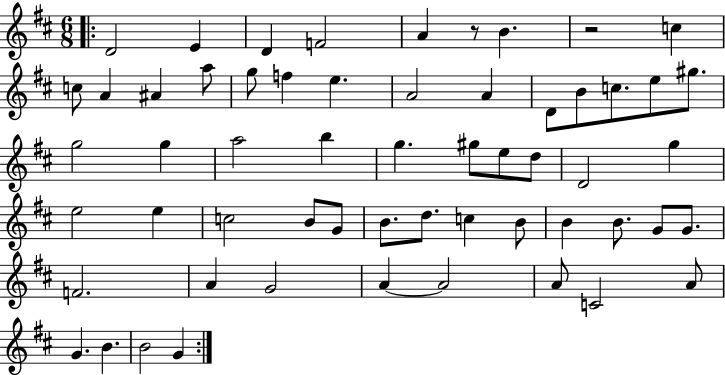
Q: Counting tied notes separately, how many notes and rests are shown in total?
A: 58